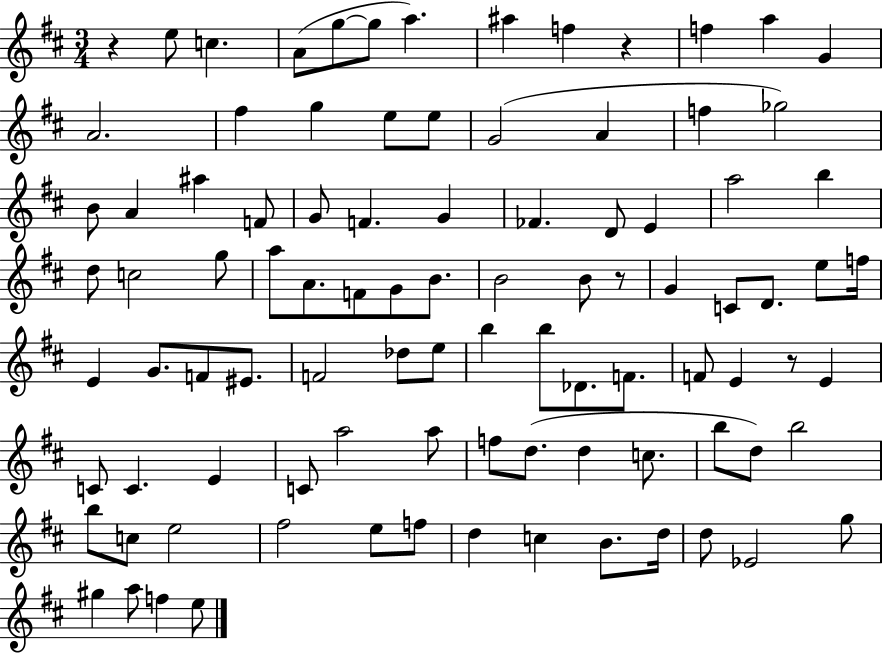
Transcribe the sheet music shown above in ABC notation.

X:1
T:
M:3/4
L:1/8
K:D
z2 e =c3 | (A g- g a3) | ^a2 =f2 z2 | =f2 a2 G2 |
A6 | f2 g2 e e | (G4 A2 | =f2 _g4) |
B A2 ^a2 =F | G =F3 G2 | _F3 D E2 | a4 b2 |
d =c4 g | a A3/2 =F G B3/2 | B4 B z | G2 =C D3/2 e =f/2 |
E2 G3/2 =F ^E3/2 | =F4 _d e | b2 b _D3/2 =F3/2 | =F E2 z E2 |
=C =C3 E2 | =C a4 a | =f (d3/2 d2 =c3/2 | b d) b4 |
b =c e4 | f4 e =f | d2 =c2 B3/2 d/2 | d _E4 g |
^g2 a =f2 e |]